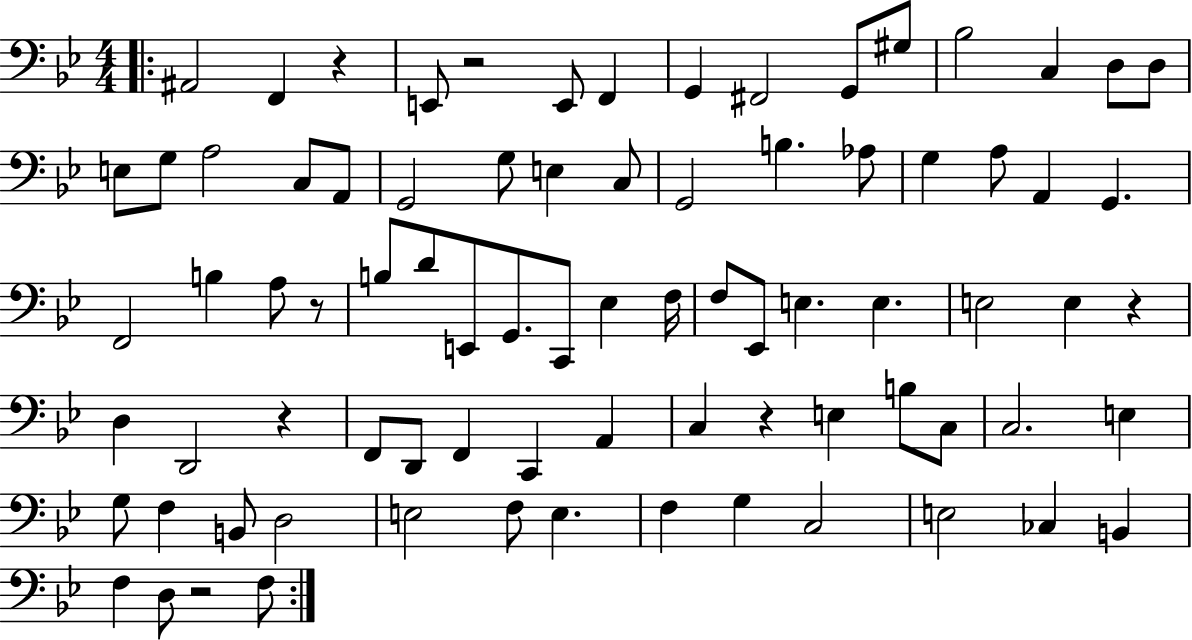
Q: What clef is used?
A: bass